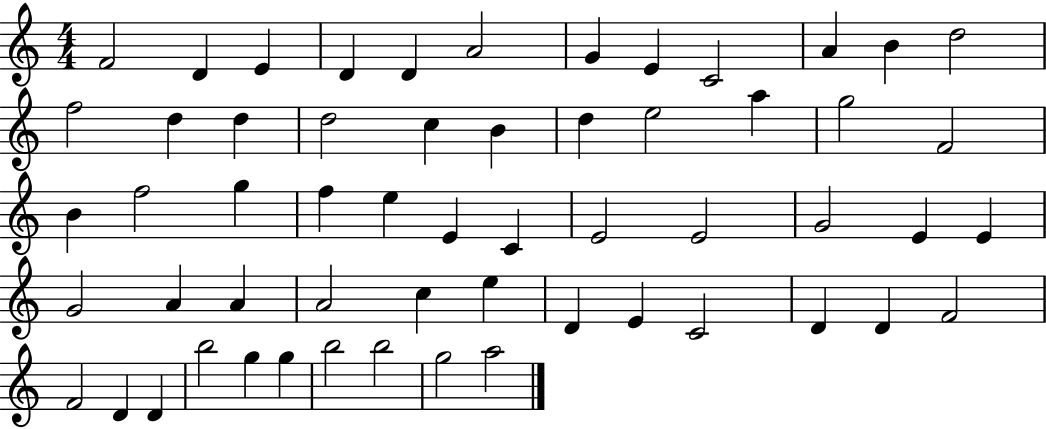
F4/h D4/q E4/q D4/q D4/q A4/h G4/q E4/q C4/h A4/q B4/q D5/h F5/h D5/q D5/q D5/h C5/q B4/q D5/q E5/h A5/q G5/h F4/h B4/q F5/h G5/q F5/q E5/q E4/q C4/q E4/h E4/h G4/h E4/q E4/q G4/h A4/q A4/q A4/h C5/q E5/q D4/q E4/q C4/h D4/q D4/q F4/h F4/h D4/q D4/q B5/h G5/q G5/q B5/h B5/h G5/h A5/h